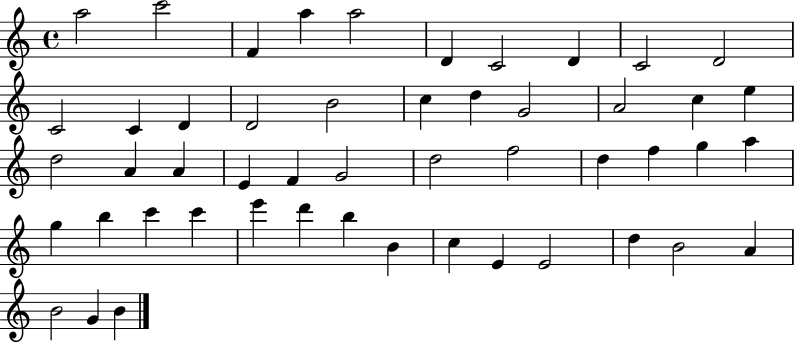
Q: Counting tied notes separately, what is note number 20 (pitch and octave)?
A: C5